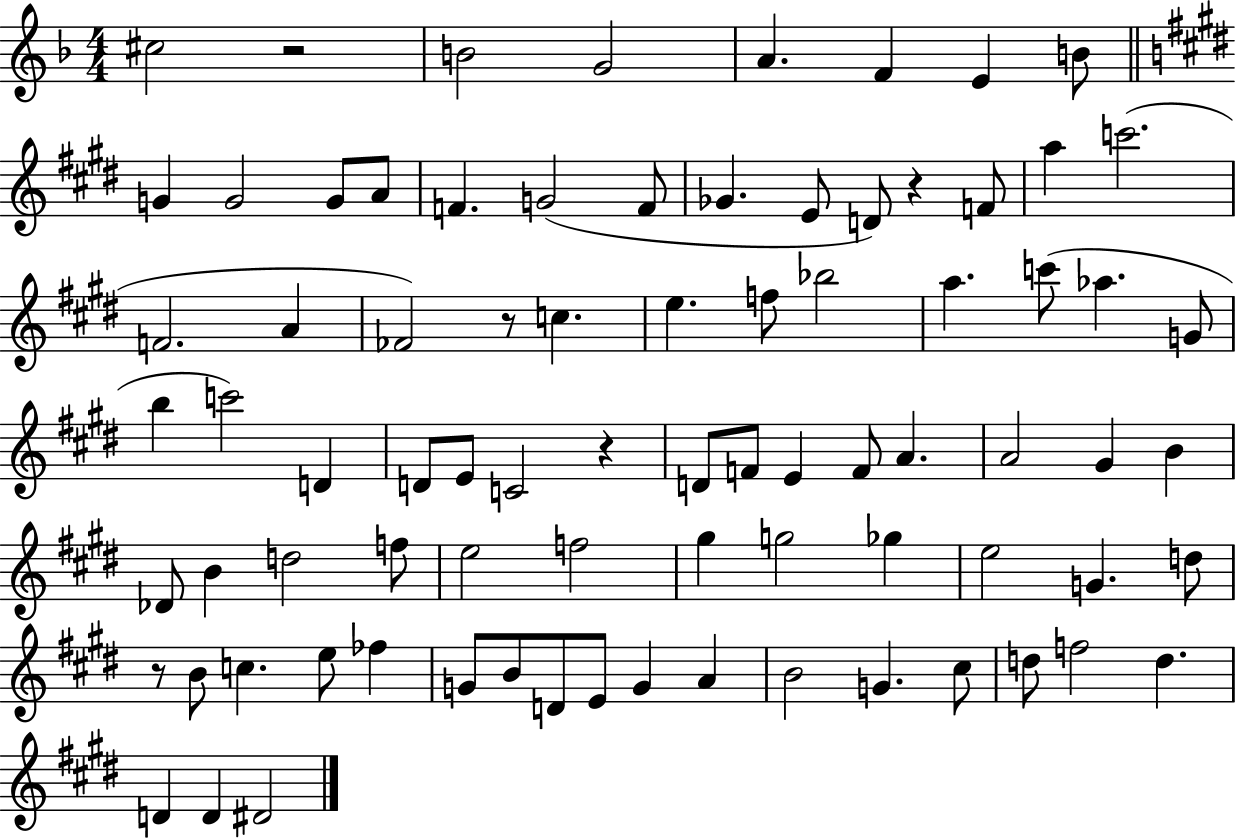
C#5/h R/h B4/h G4/h A4/q. F4/q E4/q B4/e G4/q G4/h G4/e A4/e F4/q. G4/h F4/e Gb4/q. E4/e D4/e R/q F4/e A5/q C6/h. F4/h. A4/q Fb4/h R/e C5/q. E5/q. F5/e Bb5/h A5/q. C6/e Ab5/q. G4/e B5/q C6/h D4/q D4/e E4/e C4/h R/q D4/e F4/e E4/q F4/e A4/q. A4/h G#4/q B4/q Db4/e B4/q D5/h F5/e E5/h F5/h G#5/q G5/h Gb5/q E5/h G4/q. D5/e R/e B4/e C5/q. E5/e Fb5/q G4/e B4/e D4/e E4/e G4/q A4/q B4/h G4/q. C#5/e D5/e F5/h D5/q. D4/q D4/q D#4/h